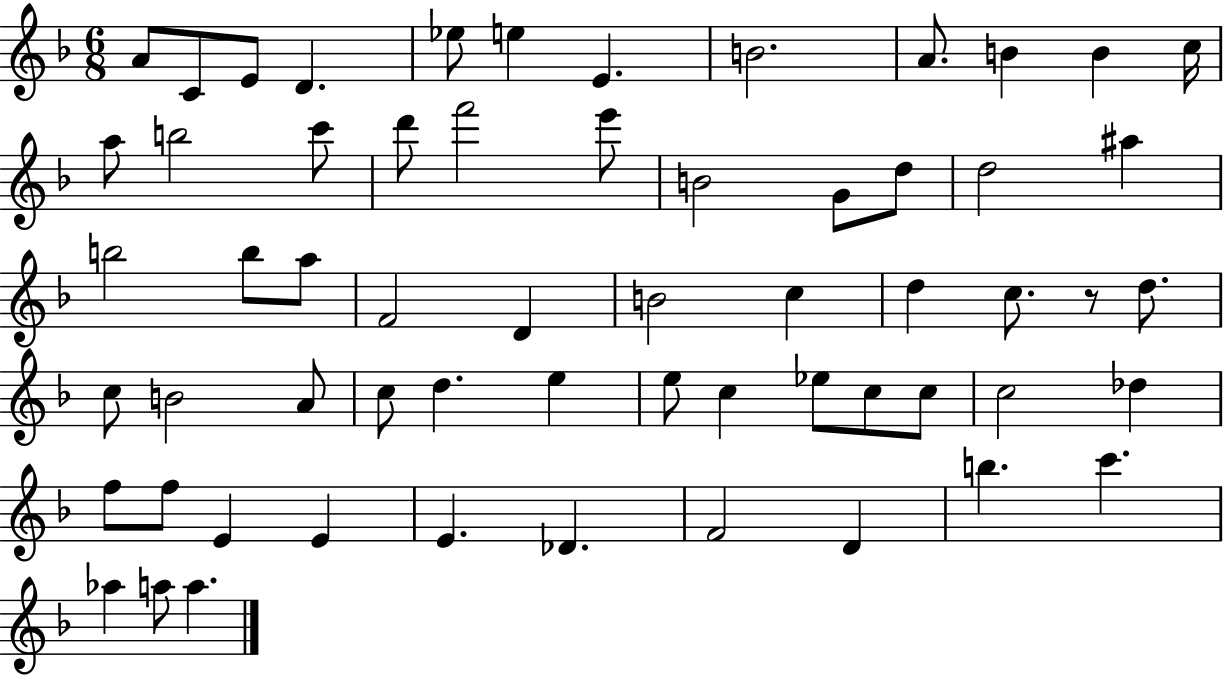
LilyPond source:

{
  \clef treble
  \numericTimeSignature
  \time 6/8
  \key f \major
  a'8 c'8 e'8 d'4. | ees''8 e''4 e'4. | b'2. | a'8. b'4 b'4 c''16 | \break a''8 b''2 c'''8 | d'''8 f'''2 e'''8 | b'2 g'8 d''8 | d''2 ais''4 | \break b''2 b''8 a''8 | f'2 d'4 | b'2 c''4 | d''4 c''8. r8 d''8. | \break c''8 b'2 a'8 | c''8 d''4. e''4 | e''8 c''4 ees''8 c''8 c''8 | c''2 des''4 | \break f''8 f''8 e'4 e'4 | e'4. des'4. | f'2 d'4 | b''4. c'''4. | \break aes''4 a''8 a''4. | \bar "|."
}